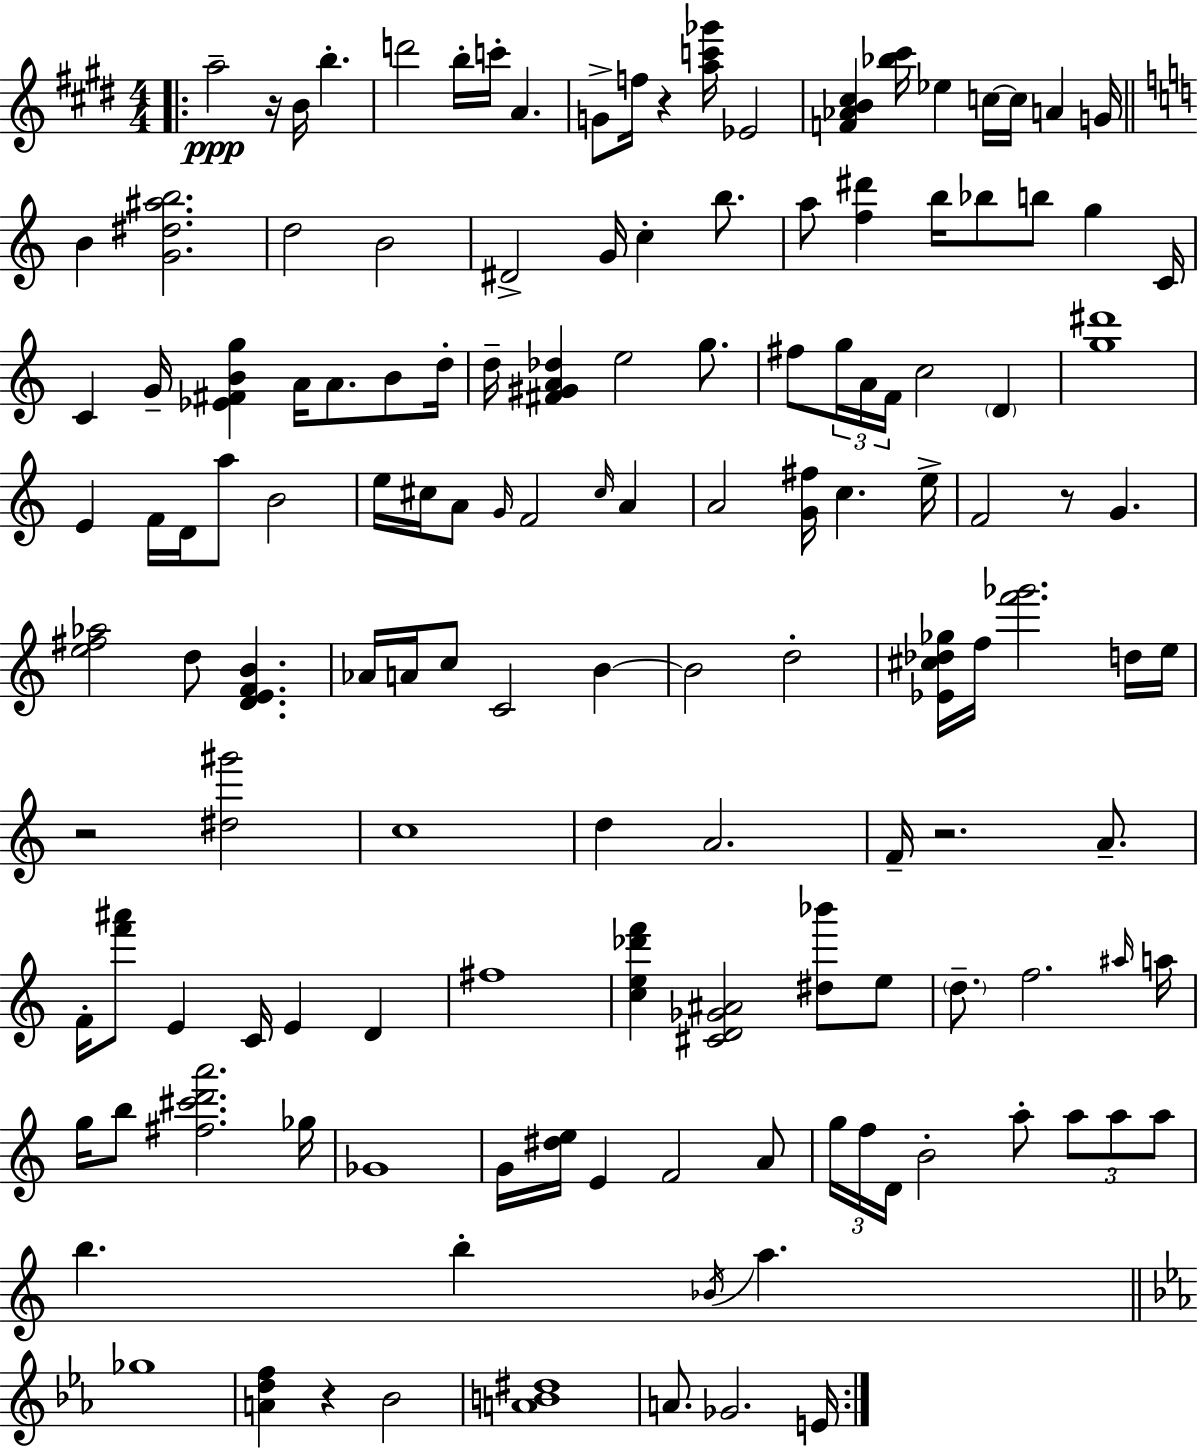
A5/h R/s B4/s B5/q. D6/h B5/s C6/s A4/q. G4/e F5/s R/q [A5,C6,Gb6]/s Eb4/h [F4,Ab4,B4,C#5]/q [Bb5,C#6]/s Eb5/q C5/s C5/s A4/q G4/s B4/q [G4,D#5,A#5,B5]/h. D5/h B4/h D#4/h G4/s C5/q B5/e. A5/e [F5,D#6]/q B5/s Bb5/e B5/e G5/q C4/s C4/q G4/s [Eb4,F#4,B4,G5]/q A4/s A4/e. B4/e D5/s D5/s [F#4,G#4,A4,Db5]/q E5/h G5/e. F#5/e 3(G5/s A4/s F4/s) C5/h D4/q [G5,D#6]/w E4/q F4/s D4/s A5/e B4/h E5/s C#5/s A4/e {G4/s} F4/h {C#5/s} A4/q A4/h [G4,F#5]/s C5/q. E5/s F4/h R/e G4/q. [E5,F#5,Ab5]/h D5/e [D4,E4,F4,B4]/q. Ab4/s A4/s C5/e C4/h B4/q B4/h D5/h [Eb4,C#5,Db5,Gb5]/s F5/s [F6,Gb6]/h. D5/s E5/s R/h [D#5,G#6]/h C5/w D5/q A4/h. F4/s R/h. A4/e. F4/s [F6,A#6]/e E4/q C4/s E4/q D4/q F#5/w [C5,E5,Db6,F6]/q [C#4,D4,Gb4,A#4]/h [D#5,Bb6]/e E5/e D5/e. F5/h. {A#5/s} A5/s G5/s B5/e [F#5,C#6,D6,A6]/h. Gb5/s Gb4/w G4/s [D#5,E5]/s E4/q F4/h A4/e 3(G5/s F5/s D4/s) B4/h A5/e 3(A5/e A5/e A5/e) B5/q. B5/q {Bb4/s} A5/q. Gb5/w [A4,D5,F5]/q R/q Bb4/h [A4,B4,D#5]/w A4/e. Gb4/h. E4/s